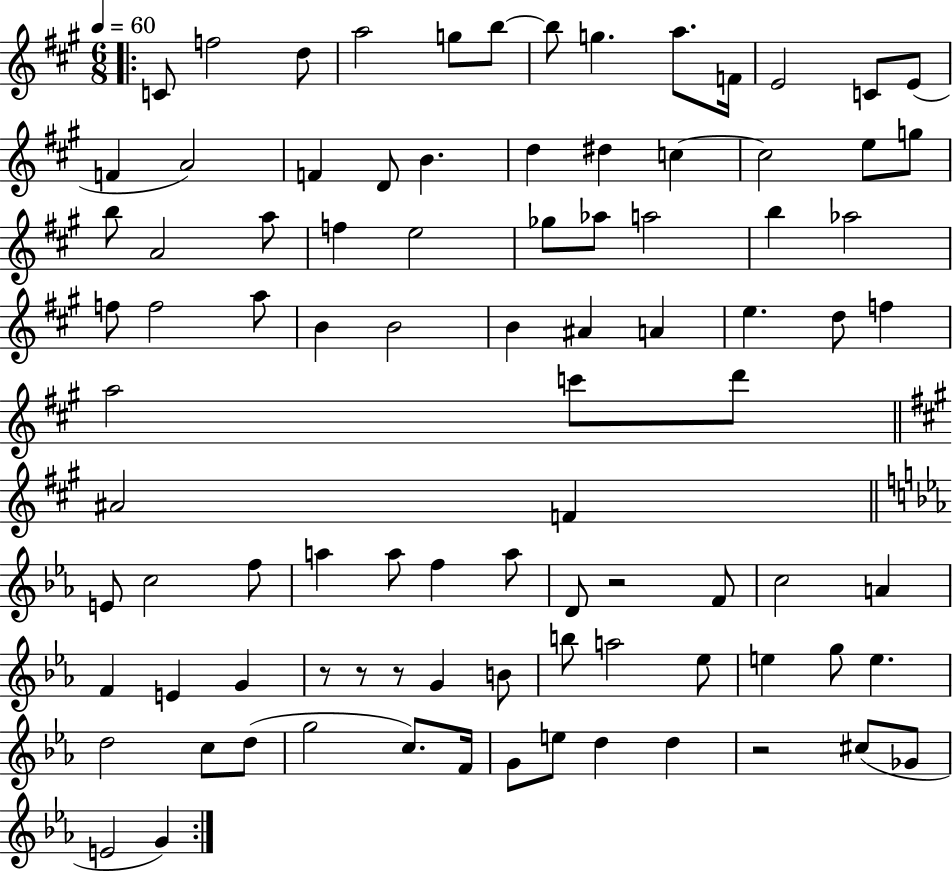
{
  \clef treble
  \numericTimeSignature
  \time 6/8
  \key a \major
  \tempo 4 = 60
  \repeat volta 2 { \bar ".|:" c'8 f''2 d''8 | a''2 g''8 b''8~ | b''8 g''4. a''8. f'16 | e'2 c'8 e'8( | \break f'4 a'2) | f'4 d'8 b'4. | d''4 dis''4 c''4~ | c''2 e''8 g''8 | \break b''8 a'2 a''8 | f''4 e''2 | ges''8 aes''8 a''2 | b''4 aes''2 | \break f''8 f''2 a''8 | b'4 b'2 | b'4 ais'4 a'4 | e''4. d''8 f''4 | \break a''2 c'''8 d'''8 | \bar "||" \break \key a \major ais'2 f'4 | \bar "||" \break \key c \minor e'8 c''2 f''8 | a''4 a''8 f''4 a''8 | d'8 r2 f'8 | c''2 a'4 | \break f'4 e'4 g'4 | r8 r8 r8 g'4 b'8 | b''8 a''2 ees''8 | e''4 g''8 e''4. | \break d''2 c''8 d''8( | g''2 c''8.) f'16 | g'8 e''8 d''4 d''4 | r2 cis''8( ges'8 | \break e'2 g'4) | }
}